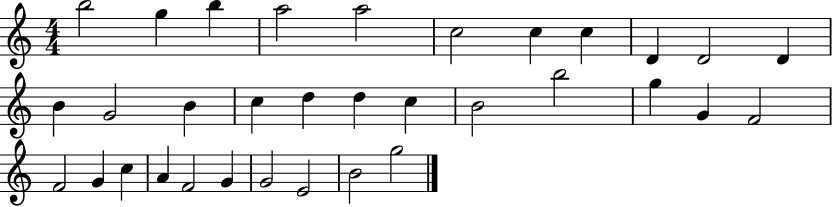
{
  \clef treble
  \numericTimeSignature
  \time 4/4
  \key c \major
  b''2 g''4 b''4 | a''2 a''2 | c''2 c''4 c''4 | d'4 d'2 d'4 | \break b'4 g'2 b'4 | c''4 d''4 d''4 c''4 | b'2 b''2 | g''4 g'4 f'2 | \break f'2 g'4 c''4 | a'4 f'2 g'4 | g'2 e'2 | b'2 g''2 | \break \bar "|."
}